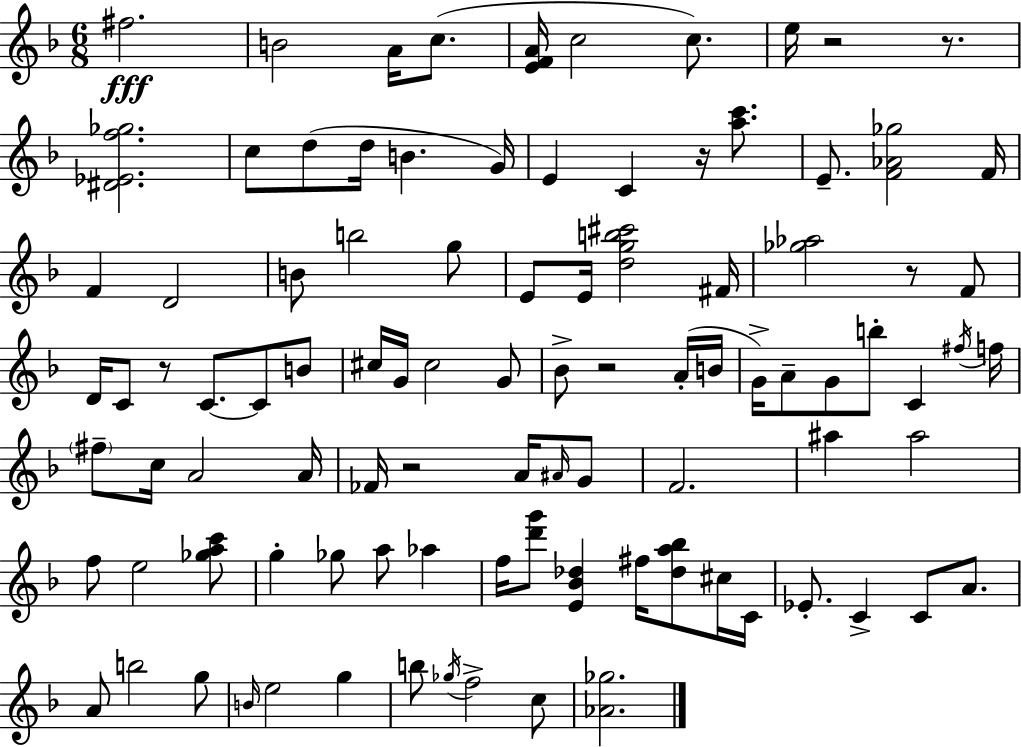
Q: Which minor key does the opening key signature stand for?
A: D minor